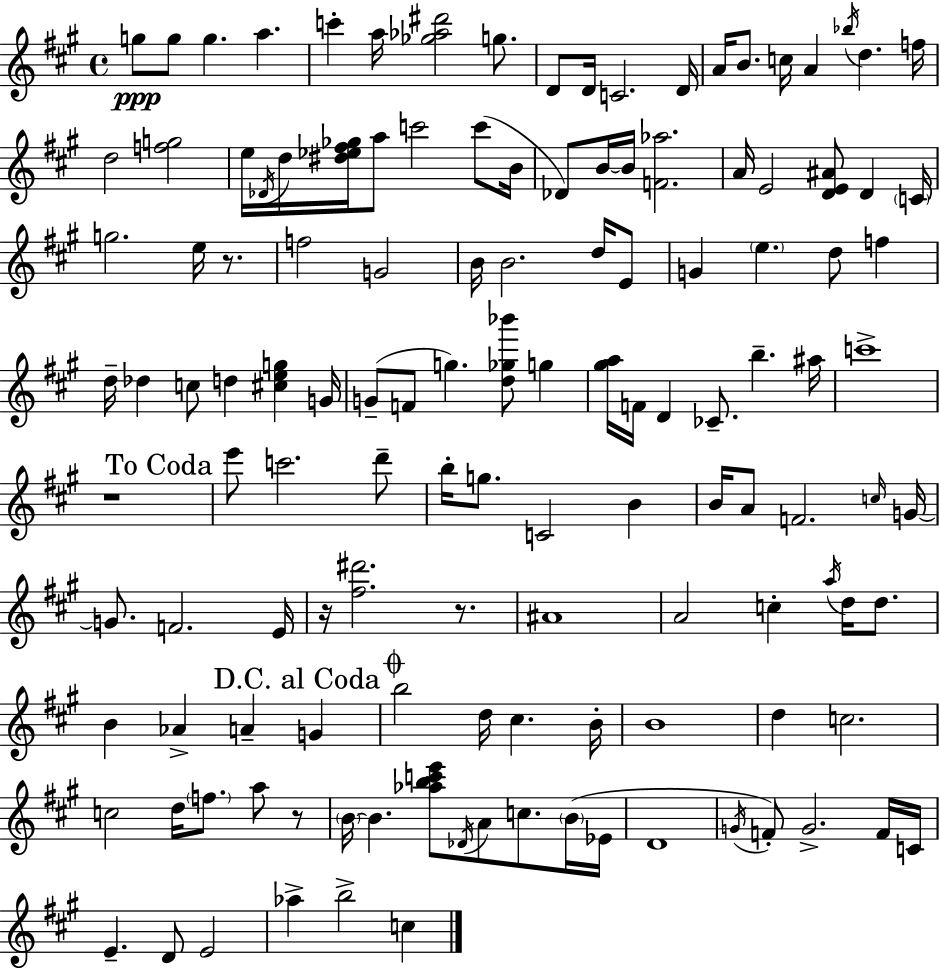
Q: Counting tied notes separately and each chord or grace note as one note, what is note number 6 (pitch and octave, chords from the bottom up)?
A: A5